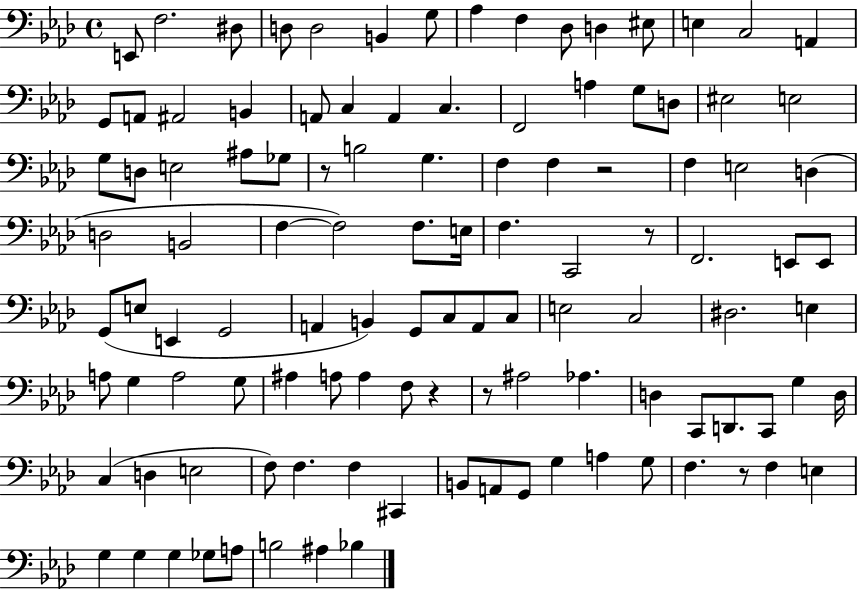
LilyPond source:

{
  \clef bass
  \time 4/4
  \defaultTimeSignature
  \key aes \major
  e,8 f2. dis8 | d8 d2 b,4 g8 | aes4 f4 des8 d4 eis8 | e4 c2 a,4 | \break g,8 a,8 ais,2 b,4 | a,8 c4 a,4 c4. | f,2 a4 g8 d8 | eis2 e2 | \break g8 d8 e2 ais8 ges8 | r8 b2 g4. | f4 f4 r2 | f4 e2 d4( | \break d2 b,2 | f4~ f2) f8. e16 | f4. c,2 r8 | f,2. e,8 e,8 | \break g,8( e8 e,4 g,2 | a,4 b,4) g,8 c8 a,8 c8 | e2 c2 | dis2. e4 | \break a8 g4 a2 g8 | ais4 a8 a4 f8 r4 | r8 ais2 aes4. | d4 c,8 d,8. c,8 g4 d16 | \break c4( d4 e2 | f8) f4. f4 cis,4 | b,8 a,8 g,8 g4 a4 g8 | f4. r8 f4 e4 | \break g4 g4 g4 ges8 a8 | b2 ais4 bes4 | \bar "|."
}